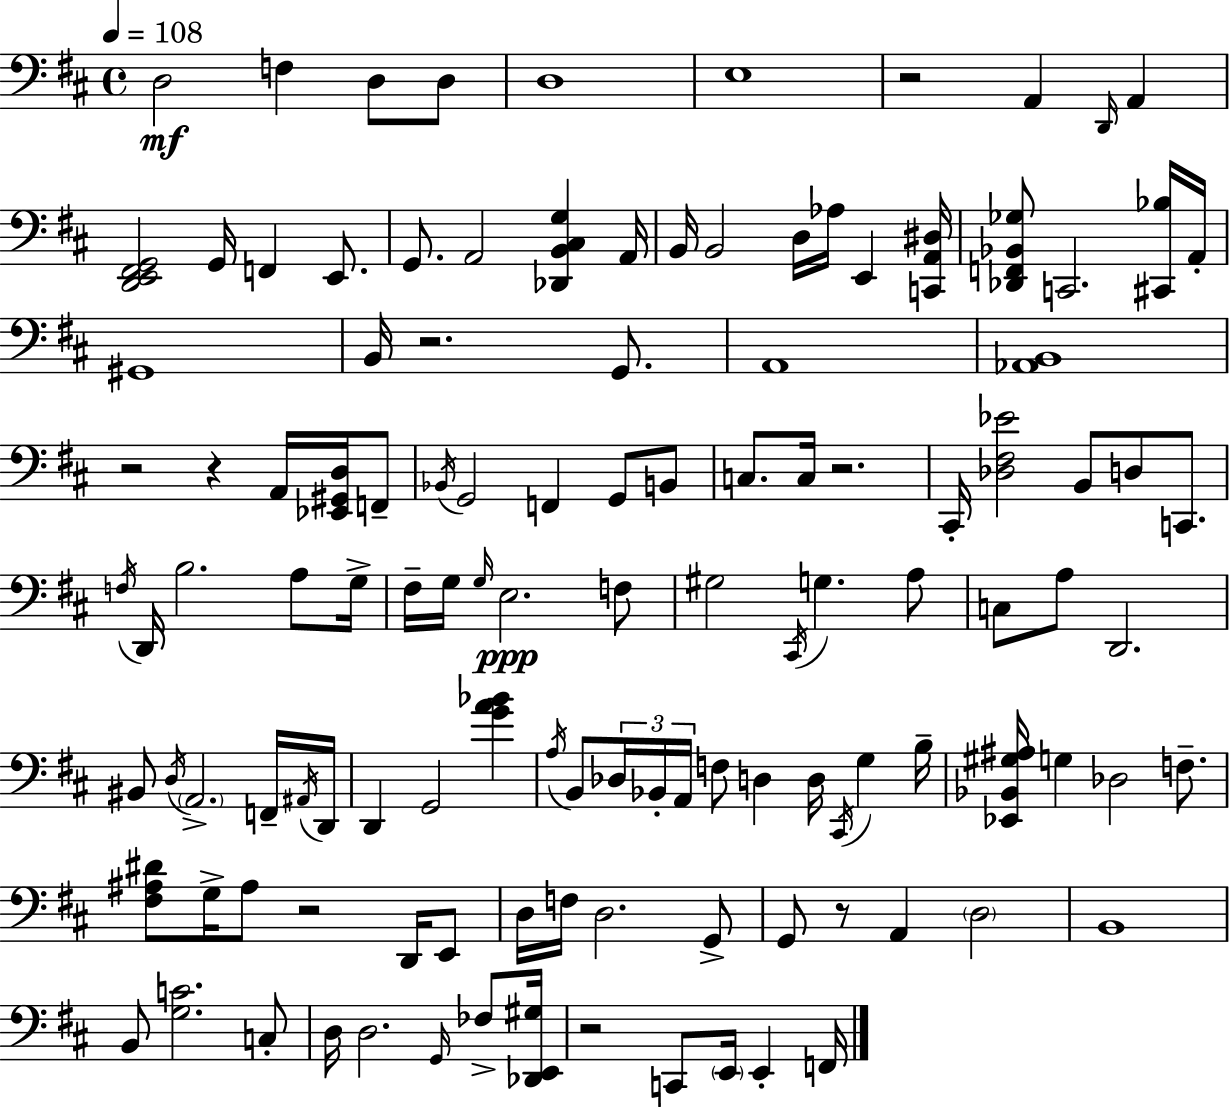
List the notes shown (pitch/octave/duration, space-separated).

D3/h F3/q D3/e D3/e D3/w E3/w R/h A2/q {D2/s} A2/q [D2,E2,F#2,G2]/h G2/s F2/q E2/e. G2/e. A2/h [Db2,B2,C#3,G3]/q A2/s B2/s B2/h D3/s Ab3/s E2/q [C2,A2,D#3]/s [Db2,F2,Bb2,Gb3]/e C2/h. [C#2,Bb3]/s A2/s G#2/w B2/s R/h. G2/e. A2/w [Ab2,B2]/w R/h R/q A2/s [Eb2,G#2,D3]/s F2/e {Bb2/s} G2/h F2/q G2/e B2/e C3/e. C3/s R/h. C#2/s [Db3,F#3,Eb4]/h B2/e D3/e C2/e. {F3/s} D2/s B3/h. A3/e G3/s F#3/s G3/s {G3/s} E3/h. F3/e G#3/h {C#2/s} G3/q. A3/e C3/e A3/e D2/h. B#2/e {D3/s} A2/h. F2/s {A#2/s} D2/s D2/q G2/h [G4,A4,Bb4]/q {A3/s} B2/e 3(Db3/s Bb2/s A2/s) F3/e D3/q D3/s {C#2/s} G3/q B3/s [Eb2,Bb2,G#3,A#3]/s G3/q Db3/h F3/e. [F#3,A#3,D#4]/e G3/s A#3/e R/h D2/s E2/e D3/s F3/s D3/h. G2/e G2/e R/e A2/q D3/h B2/w B2/e [G3,C4]/h. C3/e D3/s D3/h. {G2/s} Fb3/e [Db2,E2,G#3]/s R/h C2/e E2/s E2/q F2/s